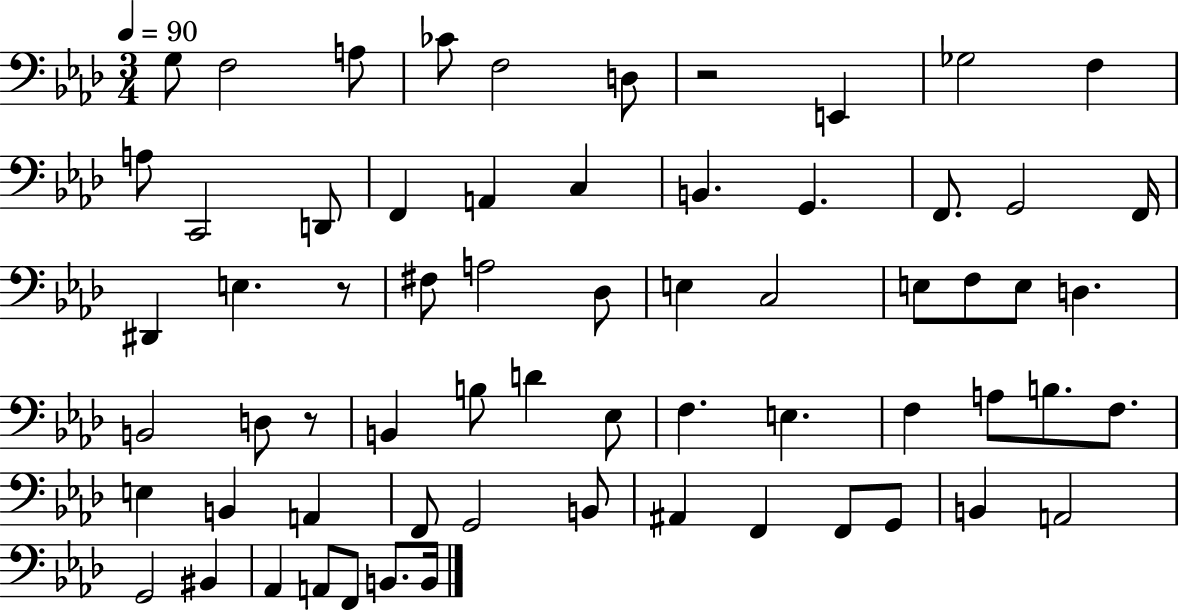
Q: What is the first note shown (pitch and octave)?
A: G3